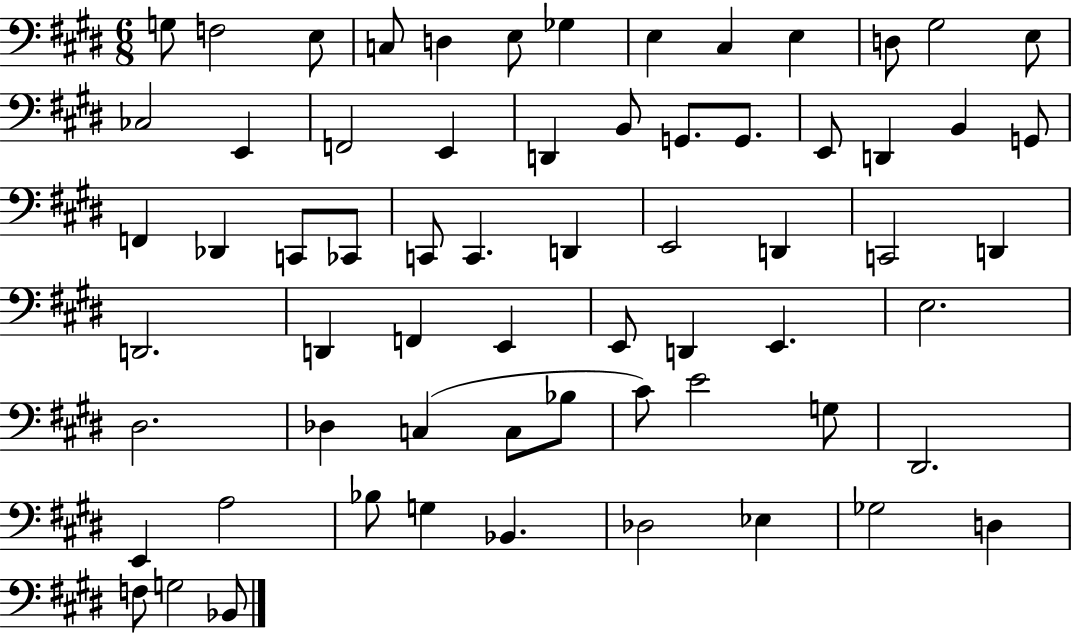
{
  \clef bass
  \numericTimeSignature
  \time 6/8
  \key e \major
  g8 f2 e8 | c8 d4 e8 ges4 | e4 cis4 e4 | d8 gis2 e8 | \break ces2 e,4 | f,2 e,4 | d,4 b,8 g,8. g,8. | e,8 d,4 b,4 g,8 | \break f,4 des,4 c,8 ces,8 | c,8 c,4. d,4 | e,2 d,4 | c,2 d,4 | \break d,2. | d,4 f,4 e,4 | e,8 d,4 e,4. | e2. | \break dis2. | des4 c4( c8 bes8 | cis'8) e'2 g8 | dis,2. | \break e,4 a2 | bes8 g4 bes,4. | des2 ees4 | ges2 d4 | \break f8 g2 bes,8 | \bar "|."
}